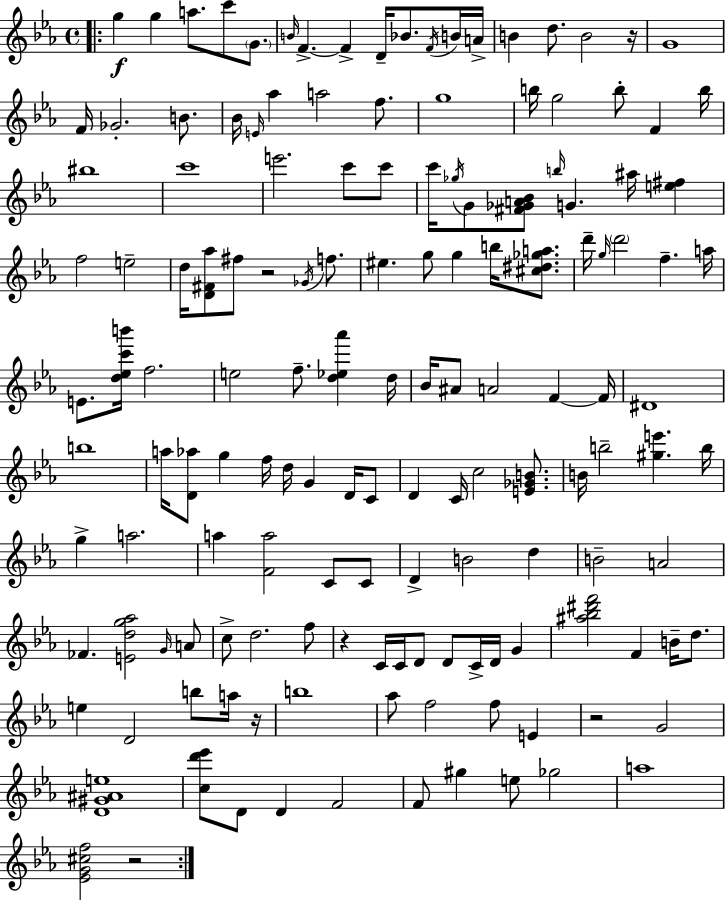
X:1
T:
M:C
L:1/8
K:Cm
|: !f!g2 g2 =a3/2 c' G3/2 | {=B/2} !accent!F3- !accent!F2 !tenuto!D/2 _B3/2 {/F/2} =B/2 !accent!=A/2 | =B2 d3/2 =B4 z/2 | G8 |
F/2 ._G6 =B3/2 | B/2 {=E/2} a2 =a4 f3/2 | g8 | =b/2 g4 .=b F2 =b/2 |
^b8 | c'8 | =e'6 c' c' | c'/2 {/_g/2} =G [^F_G=AB] {=b/2} =G3 ^a/2 [=e^f]2 |
f4 !tenuto!=e4 | d/2 [D^Fa] ^f z4 {/_G/2} =f3/2 | ^e3 g g2 =b/2 [^c^d_g=a]3/2 | !tenuto!d'/2 {g/2} d'4 !tenuto!f3 =a/2 |
=E3/2 [d_ec'=b']/2 f6 | =e4 !tenuto!f3/2 [d_ea']2 d/2 | B/2 ^A =A4 F2- F/2 | ^D8 |
=b8 | =a/2 [D_a] g2 f/2 d/2 G2 D/2 C | D2 C/2 c4 [=E_G=B]3/2 | =B/2 !tenuto!=b4 [^g=e']3 =b/2 |
!accent!g2 =a6 | =a2 [F=a]4 C C | !accent!D2 =B4 d2 | !tenuto!=B4 =A4 |
_F3 [=Edga]4 {G/2} =A | !accent!c d6 f | z2 C/2 C/2 D D !accent!C/2 D/2 G2 | [^ab^d'f']4 F2 !tenuto!=B/2 =d3/2 |
=e2 D4 =b =a/2 z/2 | =b8 | a f4 f =E2 | z4 G4 |
[D^G^A=e]8 | [cd'e'] D D2 F4 | F ^g2 =e _g4 | =a8 |
[EG^cf]4 z4 :|